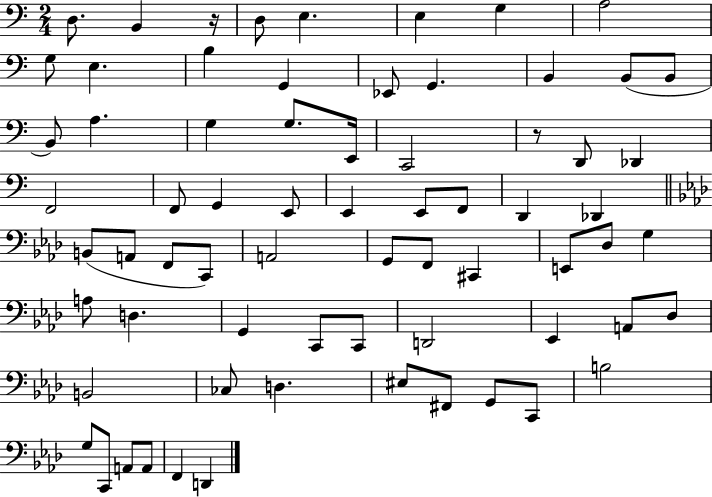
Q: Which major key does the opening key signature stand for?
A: C major